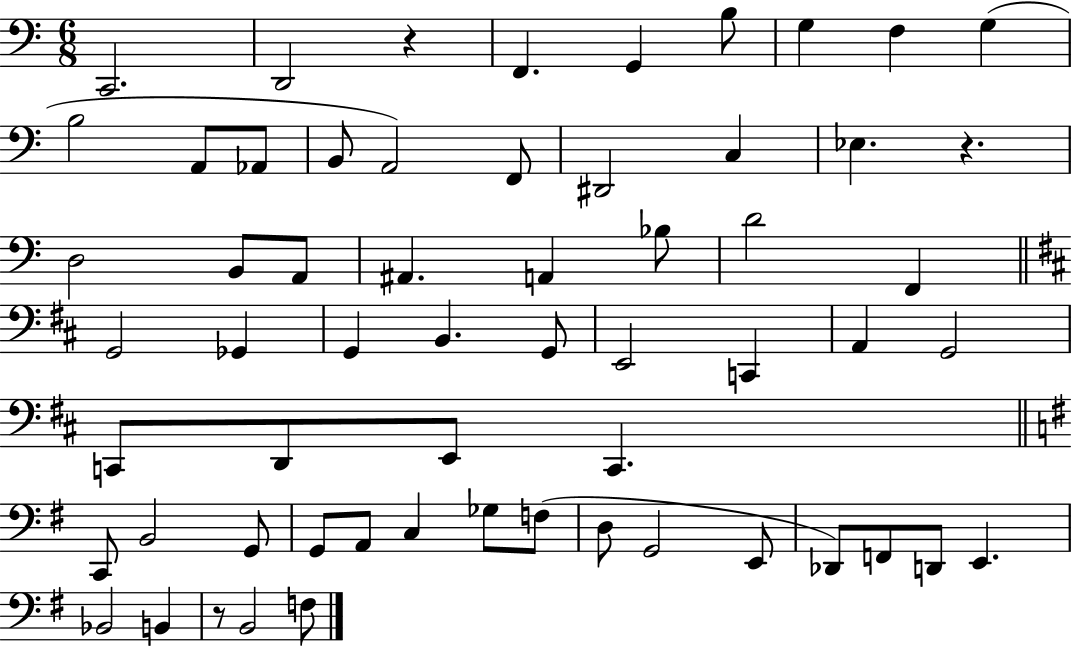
C2/h. D2/h R/q F2/q. G2/q B3/e G3/q F3/q G3/q B3/h A2/e Ab2/e B2/e A2/h F2/e D#2/h C3/q Eb3/q. R/q. D3/h B2/e A2/e A#2/q. A2/q Bb3/e D4/h F2/q G2/h Gb2/q G2/q B2/q. G2/e E2/h C2/q A2/q G2/h C2/e D2/e E2/e C2/q. C2/e B2/h G2/e G2/e A2/e C3/q Gb3/e F3/e D3/e G2/h E2/e Db2/e F2/e D2/e E2/q. Bb2/h B2/q R/e B2/h F3/e